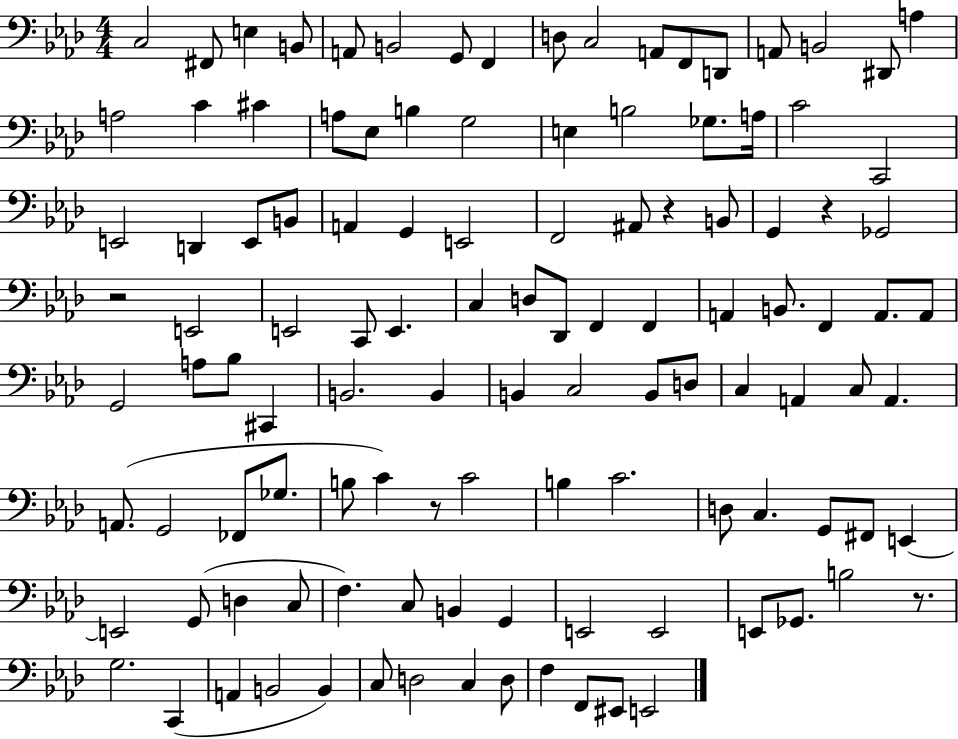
X:1
T:
M:4/4
L:1/8
K:Ab clef=bass
C,4 ^F,, =E,2 =B,, | =A,, =B,,4 G,, F,,2 | =D, C,4 =A,, F,, =D,, | =A,, =B,,4 ^D,, =A,2 |
=A,4 C2 ^C2 | =A, E, =B,2 G,4 | =E,2 =B,4 _G,3/2 =A,/2 | C4 C,,4 |
=E,,4 =D,,2 =E,, =B,, | =A,,2 G,,2 =E,,4 | F,,4 ^A,, z2 =B,, | G,,2 z2 _G,,4 |
z4 =E,,4 | =E,,4 C,, =E,,3 | C,2 =D, _D,, F,,2 F,,2 | =A,,2 =B,,3/2 F,,2 =A,,3/2 =A,, |
G,,4 =A, B, ^C,,2 | =B,,6 =B,,2 | =B,,2 C,4 =B,, =D, | C,2 =A,,2 C, =A,,3 |
(=A,,3/2 G,,4 _F,, _G,3/2 | =B, C2) z C4 | =B,2 C6 | =D, C,3 G,, ^F,, =E,,2- |
=E,,4 (G,, =D,2 C, | F,3) C, =B,,2 G,,2 | =E,,4 =E,,4 | =E,, _G,,3/2 =B,4 z3/2 |
G,6 (C,,2 | =A,,2 =B,,4 =B,,2) | C, =D,4 C,2 =D, | F,2 F,, ^E,, =E,,4 |]